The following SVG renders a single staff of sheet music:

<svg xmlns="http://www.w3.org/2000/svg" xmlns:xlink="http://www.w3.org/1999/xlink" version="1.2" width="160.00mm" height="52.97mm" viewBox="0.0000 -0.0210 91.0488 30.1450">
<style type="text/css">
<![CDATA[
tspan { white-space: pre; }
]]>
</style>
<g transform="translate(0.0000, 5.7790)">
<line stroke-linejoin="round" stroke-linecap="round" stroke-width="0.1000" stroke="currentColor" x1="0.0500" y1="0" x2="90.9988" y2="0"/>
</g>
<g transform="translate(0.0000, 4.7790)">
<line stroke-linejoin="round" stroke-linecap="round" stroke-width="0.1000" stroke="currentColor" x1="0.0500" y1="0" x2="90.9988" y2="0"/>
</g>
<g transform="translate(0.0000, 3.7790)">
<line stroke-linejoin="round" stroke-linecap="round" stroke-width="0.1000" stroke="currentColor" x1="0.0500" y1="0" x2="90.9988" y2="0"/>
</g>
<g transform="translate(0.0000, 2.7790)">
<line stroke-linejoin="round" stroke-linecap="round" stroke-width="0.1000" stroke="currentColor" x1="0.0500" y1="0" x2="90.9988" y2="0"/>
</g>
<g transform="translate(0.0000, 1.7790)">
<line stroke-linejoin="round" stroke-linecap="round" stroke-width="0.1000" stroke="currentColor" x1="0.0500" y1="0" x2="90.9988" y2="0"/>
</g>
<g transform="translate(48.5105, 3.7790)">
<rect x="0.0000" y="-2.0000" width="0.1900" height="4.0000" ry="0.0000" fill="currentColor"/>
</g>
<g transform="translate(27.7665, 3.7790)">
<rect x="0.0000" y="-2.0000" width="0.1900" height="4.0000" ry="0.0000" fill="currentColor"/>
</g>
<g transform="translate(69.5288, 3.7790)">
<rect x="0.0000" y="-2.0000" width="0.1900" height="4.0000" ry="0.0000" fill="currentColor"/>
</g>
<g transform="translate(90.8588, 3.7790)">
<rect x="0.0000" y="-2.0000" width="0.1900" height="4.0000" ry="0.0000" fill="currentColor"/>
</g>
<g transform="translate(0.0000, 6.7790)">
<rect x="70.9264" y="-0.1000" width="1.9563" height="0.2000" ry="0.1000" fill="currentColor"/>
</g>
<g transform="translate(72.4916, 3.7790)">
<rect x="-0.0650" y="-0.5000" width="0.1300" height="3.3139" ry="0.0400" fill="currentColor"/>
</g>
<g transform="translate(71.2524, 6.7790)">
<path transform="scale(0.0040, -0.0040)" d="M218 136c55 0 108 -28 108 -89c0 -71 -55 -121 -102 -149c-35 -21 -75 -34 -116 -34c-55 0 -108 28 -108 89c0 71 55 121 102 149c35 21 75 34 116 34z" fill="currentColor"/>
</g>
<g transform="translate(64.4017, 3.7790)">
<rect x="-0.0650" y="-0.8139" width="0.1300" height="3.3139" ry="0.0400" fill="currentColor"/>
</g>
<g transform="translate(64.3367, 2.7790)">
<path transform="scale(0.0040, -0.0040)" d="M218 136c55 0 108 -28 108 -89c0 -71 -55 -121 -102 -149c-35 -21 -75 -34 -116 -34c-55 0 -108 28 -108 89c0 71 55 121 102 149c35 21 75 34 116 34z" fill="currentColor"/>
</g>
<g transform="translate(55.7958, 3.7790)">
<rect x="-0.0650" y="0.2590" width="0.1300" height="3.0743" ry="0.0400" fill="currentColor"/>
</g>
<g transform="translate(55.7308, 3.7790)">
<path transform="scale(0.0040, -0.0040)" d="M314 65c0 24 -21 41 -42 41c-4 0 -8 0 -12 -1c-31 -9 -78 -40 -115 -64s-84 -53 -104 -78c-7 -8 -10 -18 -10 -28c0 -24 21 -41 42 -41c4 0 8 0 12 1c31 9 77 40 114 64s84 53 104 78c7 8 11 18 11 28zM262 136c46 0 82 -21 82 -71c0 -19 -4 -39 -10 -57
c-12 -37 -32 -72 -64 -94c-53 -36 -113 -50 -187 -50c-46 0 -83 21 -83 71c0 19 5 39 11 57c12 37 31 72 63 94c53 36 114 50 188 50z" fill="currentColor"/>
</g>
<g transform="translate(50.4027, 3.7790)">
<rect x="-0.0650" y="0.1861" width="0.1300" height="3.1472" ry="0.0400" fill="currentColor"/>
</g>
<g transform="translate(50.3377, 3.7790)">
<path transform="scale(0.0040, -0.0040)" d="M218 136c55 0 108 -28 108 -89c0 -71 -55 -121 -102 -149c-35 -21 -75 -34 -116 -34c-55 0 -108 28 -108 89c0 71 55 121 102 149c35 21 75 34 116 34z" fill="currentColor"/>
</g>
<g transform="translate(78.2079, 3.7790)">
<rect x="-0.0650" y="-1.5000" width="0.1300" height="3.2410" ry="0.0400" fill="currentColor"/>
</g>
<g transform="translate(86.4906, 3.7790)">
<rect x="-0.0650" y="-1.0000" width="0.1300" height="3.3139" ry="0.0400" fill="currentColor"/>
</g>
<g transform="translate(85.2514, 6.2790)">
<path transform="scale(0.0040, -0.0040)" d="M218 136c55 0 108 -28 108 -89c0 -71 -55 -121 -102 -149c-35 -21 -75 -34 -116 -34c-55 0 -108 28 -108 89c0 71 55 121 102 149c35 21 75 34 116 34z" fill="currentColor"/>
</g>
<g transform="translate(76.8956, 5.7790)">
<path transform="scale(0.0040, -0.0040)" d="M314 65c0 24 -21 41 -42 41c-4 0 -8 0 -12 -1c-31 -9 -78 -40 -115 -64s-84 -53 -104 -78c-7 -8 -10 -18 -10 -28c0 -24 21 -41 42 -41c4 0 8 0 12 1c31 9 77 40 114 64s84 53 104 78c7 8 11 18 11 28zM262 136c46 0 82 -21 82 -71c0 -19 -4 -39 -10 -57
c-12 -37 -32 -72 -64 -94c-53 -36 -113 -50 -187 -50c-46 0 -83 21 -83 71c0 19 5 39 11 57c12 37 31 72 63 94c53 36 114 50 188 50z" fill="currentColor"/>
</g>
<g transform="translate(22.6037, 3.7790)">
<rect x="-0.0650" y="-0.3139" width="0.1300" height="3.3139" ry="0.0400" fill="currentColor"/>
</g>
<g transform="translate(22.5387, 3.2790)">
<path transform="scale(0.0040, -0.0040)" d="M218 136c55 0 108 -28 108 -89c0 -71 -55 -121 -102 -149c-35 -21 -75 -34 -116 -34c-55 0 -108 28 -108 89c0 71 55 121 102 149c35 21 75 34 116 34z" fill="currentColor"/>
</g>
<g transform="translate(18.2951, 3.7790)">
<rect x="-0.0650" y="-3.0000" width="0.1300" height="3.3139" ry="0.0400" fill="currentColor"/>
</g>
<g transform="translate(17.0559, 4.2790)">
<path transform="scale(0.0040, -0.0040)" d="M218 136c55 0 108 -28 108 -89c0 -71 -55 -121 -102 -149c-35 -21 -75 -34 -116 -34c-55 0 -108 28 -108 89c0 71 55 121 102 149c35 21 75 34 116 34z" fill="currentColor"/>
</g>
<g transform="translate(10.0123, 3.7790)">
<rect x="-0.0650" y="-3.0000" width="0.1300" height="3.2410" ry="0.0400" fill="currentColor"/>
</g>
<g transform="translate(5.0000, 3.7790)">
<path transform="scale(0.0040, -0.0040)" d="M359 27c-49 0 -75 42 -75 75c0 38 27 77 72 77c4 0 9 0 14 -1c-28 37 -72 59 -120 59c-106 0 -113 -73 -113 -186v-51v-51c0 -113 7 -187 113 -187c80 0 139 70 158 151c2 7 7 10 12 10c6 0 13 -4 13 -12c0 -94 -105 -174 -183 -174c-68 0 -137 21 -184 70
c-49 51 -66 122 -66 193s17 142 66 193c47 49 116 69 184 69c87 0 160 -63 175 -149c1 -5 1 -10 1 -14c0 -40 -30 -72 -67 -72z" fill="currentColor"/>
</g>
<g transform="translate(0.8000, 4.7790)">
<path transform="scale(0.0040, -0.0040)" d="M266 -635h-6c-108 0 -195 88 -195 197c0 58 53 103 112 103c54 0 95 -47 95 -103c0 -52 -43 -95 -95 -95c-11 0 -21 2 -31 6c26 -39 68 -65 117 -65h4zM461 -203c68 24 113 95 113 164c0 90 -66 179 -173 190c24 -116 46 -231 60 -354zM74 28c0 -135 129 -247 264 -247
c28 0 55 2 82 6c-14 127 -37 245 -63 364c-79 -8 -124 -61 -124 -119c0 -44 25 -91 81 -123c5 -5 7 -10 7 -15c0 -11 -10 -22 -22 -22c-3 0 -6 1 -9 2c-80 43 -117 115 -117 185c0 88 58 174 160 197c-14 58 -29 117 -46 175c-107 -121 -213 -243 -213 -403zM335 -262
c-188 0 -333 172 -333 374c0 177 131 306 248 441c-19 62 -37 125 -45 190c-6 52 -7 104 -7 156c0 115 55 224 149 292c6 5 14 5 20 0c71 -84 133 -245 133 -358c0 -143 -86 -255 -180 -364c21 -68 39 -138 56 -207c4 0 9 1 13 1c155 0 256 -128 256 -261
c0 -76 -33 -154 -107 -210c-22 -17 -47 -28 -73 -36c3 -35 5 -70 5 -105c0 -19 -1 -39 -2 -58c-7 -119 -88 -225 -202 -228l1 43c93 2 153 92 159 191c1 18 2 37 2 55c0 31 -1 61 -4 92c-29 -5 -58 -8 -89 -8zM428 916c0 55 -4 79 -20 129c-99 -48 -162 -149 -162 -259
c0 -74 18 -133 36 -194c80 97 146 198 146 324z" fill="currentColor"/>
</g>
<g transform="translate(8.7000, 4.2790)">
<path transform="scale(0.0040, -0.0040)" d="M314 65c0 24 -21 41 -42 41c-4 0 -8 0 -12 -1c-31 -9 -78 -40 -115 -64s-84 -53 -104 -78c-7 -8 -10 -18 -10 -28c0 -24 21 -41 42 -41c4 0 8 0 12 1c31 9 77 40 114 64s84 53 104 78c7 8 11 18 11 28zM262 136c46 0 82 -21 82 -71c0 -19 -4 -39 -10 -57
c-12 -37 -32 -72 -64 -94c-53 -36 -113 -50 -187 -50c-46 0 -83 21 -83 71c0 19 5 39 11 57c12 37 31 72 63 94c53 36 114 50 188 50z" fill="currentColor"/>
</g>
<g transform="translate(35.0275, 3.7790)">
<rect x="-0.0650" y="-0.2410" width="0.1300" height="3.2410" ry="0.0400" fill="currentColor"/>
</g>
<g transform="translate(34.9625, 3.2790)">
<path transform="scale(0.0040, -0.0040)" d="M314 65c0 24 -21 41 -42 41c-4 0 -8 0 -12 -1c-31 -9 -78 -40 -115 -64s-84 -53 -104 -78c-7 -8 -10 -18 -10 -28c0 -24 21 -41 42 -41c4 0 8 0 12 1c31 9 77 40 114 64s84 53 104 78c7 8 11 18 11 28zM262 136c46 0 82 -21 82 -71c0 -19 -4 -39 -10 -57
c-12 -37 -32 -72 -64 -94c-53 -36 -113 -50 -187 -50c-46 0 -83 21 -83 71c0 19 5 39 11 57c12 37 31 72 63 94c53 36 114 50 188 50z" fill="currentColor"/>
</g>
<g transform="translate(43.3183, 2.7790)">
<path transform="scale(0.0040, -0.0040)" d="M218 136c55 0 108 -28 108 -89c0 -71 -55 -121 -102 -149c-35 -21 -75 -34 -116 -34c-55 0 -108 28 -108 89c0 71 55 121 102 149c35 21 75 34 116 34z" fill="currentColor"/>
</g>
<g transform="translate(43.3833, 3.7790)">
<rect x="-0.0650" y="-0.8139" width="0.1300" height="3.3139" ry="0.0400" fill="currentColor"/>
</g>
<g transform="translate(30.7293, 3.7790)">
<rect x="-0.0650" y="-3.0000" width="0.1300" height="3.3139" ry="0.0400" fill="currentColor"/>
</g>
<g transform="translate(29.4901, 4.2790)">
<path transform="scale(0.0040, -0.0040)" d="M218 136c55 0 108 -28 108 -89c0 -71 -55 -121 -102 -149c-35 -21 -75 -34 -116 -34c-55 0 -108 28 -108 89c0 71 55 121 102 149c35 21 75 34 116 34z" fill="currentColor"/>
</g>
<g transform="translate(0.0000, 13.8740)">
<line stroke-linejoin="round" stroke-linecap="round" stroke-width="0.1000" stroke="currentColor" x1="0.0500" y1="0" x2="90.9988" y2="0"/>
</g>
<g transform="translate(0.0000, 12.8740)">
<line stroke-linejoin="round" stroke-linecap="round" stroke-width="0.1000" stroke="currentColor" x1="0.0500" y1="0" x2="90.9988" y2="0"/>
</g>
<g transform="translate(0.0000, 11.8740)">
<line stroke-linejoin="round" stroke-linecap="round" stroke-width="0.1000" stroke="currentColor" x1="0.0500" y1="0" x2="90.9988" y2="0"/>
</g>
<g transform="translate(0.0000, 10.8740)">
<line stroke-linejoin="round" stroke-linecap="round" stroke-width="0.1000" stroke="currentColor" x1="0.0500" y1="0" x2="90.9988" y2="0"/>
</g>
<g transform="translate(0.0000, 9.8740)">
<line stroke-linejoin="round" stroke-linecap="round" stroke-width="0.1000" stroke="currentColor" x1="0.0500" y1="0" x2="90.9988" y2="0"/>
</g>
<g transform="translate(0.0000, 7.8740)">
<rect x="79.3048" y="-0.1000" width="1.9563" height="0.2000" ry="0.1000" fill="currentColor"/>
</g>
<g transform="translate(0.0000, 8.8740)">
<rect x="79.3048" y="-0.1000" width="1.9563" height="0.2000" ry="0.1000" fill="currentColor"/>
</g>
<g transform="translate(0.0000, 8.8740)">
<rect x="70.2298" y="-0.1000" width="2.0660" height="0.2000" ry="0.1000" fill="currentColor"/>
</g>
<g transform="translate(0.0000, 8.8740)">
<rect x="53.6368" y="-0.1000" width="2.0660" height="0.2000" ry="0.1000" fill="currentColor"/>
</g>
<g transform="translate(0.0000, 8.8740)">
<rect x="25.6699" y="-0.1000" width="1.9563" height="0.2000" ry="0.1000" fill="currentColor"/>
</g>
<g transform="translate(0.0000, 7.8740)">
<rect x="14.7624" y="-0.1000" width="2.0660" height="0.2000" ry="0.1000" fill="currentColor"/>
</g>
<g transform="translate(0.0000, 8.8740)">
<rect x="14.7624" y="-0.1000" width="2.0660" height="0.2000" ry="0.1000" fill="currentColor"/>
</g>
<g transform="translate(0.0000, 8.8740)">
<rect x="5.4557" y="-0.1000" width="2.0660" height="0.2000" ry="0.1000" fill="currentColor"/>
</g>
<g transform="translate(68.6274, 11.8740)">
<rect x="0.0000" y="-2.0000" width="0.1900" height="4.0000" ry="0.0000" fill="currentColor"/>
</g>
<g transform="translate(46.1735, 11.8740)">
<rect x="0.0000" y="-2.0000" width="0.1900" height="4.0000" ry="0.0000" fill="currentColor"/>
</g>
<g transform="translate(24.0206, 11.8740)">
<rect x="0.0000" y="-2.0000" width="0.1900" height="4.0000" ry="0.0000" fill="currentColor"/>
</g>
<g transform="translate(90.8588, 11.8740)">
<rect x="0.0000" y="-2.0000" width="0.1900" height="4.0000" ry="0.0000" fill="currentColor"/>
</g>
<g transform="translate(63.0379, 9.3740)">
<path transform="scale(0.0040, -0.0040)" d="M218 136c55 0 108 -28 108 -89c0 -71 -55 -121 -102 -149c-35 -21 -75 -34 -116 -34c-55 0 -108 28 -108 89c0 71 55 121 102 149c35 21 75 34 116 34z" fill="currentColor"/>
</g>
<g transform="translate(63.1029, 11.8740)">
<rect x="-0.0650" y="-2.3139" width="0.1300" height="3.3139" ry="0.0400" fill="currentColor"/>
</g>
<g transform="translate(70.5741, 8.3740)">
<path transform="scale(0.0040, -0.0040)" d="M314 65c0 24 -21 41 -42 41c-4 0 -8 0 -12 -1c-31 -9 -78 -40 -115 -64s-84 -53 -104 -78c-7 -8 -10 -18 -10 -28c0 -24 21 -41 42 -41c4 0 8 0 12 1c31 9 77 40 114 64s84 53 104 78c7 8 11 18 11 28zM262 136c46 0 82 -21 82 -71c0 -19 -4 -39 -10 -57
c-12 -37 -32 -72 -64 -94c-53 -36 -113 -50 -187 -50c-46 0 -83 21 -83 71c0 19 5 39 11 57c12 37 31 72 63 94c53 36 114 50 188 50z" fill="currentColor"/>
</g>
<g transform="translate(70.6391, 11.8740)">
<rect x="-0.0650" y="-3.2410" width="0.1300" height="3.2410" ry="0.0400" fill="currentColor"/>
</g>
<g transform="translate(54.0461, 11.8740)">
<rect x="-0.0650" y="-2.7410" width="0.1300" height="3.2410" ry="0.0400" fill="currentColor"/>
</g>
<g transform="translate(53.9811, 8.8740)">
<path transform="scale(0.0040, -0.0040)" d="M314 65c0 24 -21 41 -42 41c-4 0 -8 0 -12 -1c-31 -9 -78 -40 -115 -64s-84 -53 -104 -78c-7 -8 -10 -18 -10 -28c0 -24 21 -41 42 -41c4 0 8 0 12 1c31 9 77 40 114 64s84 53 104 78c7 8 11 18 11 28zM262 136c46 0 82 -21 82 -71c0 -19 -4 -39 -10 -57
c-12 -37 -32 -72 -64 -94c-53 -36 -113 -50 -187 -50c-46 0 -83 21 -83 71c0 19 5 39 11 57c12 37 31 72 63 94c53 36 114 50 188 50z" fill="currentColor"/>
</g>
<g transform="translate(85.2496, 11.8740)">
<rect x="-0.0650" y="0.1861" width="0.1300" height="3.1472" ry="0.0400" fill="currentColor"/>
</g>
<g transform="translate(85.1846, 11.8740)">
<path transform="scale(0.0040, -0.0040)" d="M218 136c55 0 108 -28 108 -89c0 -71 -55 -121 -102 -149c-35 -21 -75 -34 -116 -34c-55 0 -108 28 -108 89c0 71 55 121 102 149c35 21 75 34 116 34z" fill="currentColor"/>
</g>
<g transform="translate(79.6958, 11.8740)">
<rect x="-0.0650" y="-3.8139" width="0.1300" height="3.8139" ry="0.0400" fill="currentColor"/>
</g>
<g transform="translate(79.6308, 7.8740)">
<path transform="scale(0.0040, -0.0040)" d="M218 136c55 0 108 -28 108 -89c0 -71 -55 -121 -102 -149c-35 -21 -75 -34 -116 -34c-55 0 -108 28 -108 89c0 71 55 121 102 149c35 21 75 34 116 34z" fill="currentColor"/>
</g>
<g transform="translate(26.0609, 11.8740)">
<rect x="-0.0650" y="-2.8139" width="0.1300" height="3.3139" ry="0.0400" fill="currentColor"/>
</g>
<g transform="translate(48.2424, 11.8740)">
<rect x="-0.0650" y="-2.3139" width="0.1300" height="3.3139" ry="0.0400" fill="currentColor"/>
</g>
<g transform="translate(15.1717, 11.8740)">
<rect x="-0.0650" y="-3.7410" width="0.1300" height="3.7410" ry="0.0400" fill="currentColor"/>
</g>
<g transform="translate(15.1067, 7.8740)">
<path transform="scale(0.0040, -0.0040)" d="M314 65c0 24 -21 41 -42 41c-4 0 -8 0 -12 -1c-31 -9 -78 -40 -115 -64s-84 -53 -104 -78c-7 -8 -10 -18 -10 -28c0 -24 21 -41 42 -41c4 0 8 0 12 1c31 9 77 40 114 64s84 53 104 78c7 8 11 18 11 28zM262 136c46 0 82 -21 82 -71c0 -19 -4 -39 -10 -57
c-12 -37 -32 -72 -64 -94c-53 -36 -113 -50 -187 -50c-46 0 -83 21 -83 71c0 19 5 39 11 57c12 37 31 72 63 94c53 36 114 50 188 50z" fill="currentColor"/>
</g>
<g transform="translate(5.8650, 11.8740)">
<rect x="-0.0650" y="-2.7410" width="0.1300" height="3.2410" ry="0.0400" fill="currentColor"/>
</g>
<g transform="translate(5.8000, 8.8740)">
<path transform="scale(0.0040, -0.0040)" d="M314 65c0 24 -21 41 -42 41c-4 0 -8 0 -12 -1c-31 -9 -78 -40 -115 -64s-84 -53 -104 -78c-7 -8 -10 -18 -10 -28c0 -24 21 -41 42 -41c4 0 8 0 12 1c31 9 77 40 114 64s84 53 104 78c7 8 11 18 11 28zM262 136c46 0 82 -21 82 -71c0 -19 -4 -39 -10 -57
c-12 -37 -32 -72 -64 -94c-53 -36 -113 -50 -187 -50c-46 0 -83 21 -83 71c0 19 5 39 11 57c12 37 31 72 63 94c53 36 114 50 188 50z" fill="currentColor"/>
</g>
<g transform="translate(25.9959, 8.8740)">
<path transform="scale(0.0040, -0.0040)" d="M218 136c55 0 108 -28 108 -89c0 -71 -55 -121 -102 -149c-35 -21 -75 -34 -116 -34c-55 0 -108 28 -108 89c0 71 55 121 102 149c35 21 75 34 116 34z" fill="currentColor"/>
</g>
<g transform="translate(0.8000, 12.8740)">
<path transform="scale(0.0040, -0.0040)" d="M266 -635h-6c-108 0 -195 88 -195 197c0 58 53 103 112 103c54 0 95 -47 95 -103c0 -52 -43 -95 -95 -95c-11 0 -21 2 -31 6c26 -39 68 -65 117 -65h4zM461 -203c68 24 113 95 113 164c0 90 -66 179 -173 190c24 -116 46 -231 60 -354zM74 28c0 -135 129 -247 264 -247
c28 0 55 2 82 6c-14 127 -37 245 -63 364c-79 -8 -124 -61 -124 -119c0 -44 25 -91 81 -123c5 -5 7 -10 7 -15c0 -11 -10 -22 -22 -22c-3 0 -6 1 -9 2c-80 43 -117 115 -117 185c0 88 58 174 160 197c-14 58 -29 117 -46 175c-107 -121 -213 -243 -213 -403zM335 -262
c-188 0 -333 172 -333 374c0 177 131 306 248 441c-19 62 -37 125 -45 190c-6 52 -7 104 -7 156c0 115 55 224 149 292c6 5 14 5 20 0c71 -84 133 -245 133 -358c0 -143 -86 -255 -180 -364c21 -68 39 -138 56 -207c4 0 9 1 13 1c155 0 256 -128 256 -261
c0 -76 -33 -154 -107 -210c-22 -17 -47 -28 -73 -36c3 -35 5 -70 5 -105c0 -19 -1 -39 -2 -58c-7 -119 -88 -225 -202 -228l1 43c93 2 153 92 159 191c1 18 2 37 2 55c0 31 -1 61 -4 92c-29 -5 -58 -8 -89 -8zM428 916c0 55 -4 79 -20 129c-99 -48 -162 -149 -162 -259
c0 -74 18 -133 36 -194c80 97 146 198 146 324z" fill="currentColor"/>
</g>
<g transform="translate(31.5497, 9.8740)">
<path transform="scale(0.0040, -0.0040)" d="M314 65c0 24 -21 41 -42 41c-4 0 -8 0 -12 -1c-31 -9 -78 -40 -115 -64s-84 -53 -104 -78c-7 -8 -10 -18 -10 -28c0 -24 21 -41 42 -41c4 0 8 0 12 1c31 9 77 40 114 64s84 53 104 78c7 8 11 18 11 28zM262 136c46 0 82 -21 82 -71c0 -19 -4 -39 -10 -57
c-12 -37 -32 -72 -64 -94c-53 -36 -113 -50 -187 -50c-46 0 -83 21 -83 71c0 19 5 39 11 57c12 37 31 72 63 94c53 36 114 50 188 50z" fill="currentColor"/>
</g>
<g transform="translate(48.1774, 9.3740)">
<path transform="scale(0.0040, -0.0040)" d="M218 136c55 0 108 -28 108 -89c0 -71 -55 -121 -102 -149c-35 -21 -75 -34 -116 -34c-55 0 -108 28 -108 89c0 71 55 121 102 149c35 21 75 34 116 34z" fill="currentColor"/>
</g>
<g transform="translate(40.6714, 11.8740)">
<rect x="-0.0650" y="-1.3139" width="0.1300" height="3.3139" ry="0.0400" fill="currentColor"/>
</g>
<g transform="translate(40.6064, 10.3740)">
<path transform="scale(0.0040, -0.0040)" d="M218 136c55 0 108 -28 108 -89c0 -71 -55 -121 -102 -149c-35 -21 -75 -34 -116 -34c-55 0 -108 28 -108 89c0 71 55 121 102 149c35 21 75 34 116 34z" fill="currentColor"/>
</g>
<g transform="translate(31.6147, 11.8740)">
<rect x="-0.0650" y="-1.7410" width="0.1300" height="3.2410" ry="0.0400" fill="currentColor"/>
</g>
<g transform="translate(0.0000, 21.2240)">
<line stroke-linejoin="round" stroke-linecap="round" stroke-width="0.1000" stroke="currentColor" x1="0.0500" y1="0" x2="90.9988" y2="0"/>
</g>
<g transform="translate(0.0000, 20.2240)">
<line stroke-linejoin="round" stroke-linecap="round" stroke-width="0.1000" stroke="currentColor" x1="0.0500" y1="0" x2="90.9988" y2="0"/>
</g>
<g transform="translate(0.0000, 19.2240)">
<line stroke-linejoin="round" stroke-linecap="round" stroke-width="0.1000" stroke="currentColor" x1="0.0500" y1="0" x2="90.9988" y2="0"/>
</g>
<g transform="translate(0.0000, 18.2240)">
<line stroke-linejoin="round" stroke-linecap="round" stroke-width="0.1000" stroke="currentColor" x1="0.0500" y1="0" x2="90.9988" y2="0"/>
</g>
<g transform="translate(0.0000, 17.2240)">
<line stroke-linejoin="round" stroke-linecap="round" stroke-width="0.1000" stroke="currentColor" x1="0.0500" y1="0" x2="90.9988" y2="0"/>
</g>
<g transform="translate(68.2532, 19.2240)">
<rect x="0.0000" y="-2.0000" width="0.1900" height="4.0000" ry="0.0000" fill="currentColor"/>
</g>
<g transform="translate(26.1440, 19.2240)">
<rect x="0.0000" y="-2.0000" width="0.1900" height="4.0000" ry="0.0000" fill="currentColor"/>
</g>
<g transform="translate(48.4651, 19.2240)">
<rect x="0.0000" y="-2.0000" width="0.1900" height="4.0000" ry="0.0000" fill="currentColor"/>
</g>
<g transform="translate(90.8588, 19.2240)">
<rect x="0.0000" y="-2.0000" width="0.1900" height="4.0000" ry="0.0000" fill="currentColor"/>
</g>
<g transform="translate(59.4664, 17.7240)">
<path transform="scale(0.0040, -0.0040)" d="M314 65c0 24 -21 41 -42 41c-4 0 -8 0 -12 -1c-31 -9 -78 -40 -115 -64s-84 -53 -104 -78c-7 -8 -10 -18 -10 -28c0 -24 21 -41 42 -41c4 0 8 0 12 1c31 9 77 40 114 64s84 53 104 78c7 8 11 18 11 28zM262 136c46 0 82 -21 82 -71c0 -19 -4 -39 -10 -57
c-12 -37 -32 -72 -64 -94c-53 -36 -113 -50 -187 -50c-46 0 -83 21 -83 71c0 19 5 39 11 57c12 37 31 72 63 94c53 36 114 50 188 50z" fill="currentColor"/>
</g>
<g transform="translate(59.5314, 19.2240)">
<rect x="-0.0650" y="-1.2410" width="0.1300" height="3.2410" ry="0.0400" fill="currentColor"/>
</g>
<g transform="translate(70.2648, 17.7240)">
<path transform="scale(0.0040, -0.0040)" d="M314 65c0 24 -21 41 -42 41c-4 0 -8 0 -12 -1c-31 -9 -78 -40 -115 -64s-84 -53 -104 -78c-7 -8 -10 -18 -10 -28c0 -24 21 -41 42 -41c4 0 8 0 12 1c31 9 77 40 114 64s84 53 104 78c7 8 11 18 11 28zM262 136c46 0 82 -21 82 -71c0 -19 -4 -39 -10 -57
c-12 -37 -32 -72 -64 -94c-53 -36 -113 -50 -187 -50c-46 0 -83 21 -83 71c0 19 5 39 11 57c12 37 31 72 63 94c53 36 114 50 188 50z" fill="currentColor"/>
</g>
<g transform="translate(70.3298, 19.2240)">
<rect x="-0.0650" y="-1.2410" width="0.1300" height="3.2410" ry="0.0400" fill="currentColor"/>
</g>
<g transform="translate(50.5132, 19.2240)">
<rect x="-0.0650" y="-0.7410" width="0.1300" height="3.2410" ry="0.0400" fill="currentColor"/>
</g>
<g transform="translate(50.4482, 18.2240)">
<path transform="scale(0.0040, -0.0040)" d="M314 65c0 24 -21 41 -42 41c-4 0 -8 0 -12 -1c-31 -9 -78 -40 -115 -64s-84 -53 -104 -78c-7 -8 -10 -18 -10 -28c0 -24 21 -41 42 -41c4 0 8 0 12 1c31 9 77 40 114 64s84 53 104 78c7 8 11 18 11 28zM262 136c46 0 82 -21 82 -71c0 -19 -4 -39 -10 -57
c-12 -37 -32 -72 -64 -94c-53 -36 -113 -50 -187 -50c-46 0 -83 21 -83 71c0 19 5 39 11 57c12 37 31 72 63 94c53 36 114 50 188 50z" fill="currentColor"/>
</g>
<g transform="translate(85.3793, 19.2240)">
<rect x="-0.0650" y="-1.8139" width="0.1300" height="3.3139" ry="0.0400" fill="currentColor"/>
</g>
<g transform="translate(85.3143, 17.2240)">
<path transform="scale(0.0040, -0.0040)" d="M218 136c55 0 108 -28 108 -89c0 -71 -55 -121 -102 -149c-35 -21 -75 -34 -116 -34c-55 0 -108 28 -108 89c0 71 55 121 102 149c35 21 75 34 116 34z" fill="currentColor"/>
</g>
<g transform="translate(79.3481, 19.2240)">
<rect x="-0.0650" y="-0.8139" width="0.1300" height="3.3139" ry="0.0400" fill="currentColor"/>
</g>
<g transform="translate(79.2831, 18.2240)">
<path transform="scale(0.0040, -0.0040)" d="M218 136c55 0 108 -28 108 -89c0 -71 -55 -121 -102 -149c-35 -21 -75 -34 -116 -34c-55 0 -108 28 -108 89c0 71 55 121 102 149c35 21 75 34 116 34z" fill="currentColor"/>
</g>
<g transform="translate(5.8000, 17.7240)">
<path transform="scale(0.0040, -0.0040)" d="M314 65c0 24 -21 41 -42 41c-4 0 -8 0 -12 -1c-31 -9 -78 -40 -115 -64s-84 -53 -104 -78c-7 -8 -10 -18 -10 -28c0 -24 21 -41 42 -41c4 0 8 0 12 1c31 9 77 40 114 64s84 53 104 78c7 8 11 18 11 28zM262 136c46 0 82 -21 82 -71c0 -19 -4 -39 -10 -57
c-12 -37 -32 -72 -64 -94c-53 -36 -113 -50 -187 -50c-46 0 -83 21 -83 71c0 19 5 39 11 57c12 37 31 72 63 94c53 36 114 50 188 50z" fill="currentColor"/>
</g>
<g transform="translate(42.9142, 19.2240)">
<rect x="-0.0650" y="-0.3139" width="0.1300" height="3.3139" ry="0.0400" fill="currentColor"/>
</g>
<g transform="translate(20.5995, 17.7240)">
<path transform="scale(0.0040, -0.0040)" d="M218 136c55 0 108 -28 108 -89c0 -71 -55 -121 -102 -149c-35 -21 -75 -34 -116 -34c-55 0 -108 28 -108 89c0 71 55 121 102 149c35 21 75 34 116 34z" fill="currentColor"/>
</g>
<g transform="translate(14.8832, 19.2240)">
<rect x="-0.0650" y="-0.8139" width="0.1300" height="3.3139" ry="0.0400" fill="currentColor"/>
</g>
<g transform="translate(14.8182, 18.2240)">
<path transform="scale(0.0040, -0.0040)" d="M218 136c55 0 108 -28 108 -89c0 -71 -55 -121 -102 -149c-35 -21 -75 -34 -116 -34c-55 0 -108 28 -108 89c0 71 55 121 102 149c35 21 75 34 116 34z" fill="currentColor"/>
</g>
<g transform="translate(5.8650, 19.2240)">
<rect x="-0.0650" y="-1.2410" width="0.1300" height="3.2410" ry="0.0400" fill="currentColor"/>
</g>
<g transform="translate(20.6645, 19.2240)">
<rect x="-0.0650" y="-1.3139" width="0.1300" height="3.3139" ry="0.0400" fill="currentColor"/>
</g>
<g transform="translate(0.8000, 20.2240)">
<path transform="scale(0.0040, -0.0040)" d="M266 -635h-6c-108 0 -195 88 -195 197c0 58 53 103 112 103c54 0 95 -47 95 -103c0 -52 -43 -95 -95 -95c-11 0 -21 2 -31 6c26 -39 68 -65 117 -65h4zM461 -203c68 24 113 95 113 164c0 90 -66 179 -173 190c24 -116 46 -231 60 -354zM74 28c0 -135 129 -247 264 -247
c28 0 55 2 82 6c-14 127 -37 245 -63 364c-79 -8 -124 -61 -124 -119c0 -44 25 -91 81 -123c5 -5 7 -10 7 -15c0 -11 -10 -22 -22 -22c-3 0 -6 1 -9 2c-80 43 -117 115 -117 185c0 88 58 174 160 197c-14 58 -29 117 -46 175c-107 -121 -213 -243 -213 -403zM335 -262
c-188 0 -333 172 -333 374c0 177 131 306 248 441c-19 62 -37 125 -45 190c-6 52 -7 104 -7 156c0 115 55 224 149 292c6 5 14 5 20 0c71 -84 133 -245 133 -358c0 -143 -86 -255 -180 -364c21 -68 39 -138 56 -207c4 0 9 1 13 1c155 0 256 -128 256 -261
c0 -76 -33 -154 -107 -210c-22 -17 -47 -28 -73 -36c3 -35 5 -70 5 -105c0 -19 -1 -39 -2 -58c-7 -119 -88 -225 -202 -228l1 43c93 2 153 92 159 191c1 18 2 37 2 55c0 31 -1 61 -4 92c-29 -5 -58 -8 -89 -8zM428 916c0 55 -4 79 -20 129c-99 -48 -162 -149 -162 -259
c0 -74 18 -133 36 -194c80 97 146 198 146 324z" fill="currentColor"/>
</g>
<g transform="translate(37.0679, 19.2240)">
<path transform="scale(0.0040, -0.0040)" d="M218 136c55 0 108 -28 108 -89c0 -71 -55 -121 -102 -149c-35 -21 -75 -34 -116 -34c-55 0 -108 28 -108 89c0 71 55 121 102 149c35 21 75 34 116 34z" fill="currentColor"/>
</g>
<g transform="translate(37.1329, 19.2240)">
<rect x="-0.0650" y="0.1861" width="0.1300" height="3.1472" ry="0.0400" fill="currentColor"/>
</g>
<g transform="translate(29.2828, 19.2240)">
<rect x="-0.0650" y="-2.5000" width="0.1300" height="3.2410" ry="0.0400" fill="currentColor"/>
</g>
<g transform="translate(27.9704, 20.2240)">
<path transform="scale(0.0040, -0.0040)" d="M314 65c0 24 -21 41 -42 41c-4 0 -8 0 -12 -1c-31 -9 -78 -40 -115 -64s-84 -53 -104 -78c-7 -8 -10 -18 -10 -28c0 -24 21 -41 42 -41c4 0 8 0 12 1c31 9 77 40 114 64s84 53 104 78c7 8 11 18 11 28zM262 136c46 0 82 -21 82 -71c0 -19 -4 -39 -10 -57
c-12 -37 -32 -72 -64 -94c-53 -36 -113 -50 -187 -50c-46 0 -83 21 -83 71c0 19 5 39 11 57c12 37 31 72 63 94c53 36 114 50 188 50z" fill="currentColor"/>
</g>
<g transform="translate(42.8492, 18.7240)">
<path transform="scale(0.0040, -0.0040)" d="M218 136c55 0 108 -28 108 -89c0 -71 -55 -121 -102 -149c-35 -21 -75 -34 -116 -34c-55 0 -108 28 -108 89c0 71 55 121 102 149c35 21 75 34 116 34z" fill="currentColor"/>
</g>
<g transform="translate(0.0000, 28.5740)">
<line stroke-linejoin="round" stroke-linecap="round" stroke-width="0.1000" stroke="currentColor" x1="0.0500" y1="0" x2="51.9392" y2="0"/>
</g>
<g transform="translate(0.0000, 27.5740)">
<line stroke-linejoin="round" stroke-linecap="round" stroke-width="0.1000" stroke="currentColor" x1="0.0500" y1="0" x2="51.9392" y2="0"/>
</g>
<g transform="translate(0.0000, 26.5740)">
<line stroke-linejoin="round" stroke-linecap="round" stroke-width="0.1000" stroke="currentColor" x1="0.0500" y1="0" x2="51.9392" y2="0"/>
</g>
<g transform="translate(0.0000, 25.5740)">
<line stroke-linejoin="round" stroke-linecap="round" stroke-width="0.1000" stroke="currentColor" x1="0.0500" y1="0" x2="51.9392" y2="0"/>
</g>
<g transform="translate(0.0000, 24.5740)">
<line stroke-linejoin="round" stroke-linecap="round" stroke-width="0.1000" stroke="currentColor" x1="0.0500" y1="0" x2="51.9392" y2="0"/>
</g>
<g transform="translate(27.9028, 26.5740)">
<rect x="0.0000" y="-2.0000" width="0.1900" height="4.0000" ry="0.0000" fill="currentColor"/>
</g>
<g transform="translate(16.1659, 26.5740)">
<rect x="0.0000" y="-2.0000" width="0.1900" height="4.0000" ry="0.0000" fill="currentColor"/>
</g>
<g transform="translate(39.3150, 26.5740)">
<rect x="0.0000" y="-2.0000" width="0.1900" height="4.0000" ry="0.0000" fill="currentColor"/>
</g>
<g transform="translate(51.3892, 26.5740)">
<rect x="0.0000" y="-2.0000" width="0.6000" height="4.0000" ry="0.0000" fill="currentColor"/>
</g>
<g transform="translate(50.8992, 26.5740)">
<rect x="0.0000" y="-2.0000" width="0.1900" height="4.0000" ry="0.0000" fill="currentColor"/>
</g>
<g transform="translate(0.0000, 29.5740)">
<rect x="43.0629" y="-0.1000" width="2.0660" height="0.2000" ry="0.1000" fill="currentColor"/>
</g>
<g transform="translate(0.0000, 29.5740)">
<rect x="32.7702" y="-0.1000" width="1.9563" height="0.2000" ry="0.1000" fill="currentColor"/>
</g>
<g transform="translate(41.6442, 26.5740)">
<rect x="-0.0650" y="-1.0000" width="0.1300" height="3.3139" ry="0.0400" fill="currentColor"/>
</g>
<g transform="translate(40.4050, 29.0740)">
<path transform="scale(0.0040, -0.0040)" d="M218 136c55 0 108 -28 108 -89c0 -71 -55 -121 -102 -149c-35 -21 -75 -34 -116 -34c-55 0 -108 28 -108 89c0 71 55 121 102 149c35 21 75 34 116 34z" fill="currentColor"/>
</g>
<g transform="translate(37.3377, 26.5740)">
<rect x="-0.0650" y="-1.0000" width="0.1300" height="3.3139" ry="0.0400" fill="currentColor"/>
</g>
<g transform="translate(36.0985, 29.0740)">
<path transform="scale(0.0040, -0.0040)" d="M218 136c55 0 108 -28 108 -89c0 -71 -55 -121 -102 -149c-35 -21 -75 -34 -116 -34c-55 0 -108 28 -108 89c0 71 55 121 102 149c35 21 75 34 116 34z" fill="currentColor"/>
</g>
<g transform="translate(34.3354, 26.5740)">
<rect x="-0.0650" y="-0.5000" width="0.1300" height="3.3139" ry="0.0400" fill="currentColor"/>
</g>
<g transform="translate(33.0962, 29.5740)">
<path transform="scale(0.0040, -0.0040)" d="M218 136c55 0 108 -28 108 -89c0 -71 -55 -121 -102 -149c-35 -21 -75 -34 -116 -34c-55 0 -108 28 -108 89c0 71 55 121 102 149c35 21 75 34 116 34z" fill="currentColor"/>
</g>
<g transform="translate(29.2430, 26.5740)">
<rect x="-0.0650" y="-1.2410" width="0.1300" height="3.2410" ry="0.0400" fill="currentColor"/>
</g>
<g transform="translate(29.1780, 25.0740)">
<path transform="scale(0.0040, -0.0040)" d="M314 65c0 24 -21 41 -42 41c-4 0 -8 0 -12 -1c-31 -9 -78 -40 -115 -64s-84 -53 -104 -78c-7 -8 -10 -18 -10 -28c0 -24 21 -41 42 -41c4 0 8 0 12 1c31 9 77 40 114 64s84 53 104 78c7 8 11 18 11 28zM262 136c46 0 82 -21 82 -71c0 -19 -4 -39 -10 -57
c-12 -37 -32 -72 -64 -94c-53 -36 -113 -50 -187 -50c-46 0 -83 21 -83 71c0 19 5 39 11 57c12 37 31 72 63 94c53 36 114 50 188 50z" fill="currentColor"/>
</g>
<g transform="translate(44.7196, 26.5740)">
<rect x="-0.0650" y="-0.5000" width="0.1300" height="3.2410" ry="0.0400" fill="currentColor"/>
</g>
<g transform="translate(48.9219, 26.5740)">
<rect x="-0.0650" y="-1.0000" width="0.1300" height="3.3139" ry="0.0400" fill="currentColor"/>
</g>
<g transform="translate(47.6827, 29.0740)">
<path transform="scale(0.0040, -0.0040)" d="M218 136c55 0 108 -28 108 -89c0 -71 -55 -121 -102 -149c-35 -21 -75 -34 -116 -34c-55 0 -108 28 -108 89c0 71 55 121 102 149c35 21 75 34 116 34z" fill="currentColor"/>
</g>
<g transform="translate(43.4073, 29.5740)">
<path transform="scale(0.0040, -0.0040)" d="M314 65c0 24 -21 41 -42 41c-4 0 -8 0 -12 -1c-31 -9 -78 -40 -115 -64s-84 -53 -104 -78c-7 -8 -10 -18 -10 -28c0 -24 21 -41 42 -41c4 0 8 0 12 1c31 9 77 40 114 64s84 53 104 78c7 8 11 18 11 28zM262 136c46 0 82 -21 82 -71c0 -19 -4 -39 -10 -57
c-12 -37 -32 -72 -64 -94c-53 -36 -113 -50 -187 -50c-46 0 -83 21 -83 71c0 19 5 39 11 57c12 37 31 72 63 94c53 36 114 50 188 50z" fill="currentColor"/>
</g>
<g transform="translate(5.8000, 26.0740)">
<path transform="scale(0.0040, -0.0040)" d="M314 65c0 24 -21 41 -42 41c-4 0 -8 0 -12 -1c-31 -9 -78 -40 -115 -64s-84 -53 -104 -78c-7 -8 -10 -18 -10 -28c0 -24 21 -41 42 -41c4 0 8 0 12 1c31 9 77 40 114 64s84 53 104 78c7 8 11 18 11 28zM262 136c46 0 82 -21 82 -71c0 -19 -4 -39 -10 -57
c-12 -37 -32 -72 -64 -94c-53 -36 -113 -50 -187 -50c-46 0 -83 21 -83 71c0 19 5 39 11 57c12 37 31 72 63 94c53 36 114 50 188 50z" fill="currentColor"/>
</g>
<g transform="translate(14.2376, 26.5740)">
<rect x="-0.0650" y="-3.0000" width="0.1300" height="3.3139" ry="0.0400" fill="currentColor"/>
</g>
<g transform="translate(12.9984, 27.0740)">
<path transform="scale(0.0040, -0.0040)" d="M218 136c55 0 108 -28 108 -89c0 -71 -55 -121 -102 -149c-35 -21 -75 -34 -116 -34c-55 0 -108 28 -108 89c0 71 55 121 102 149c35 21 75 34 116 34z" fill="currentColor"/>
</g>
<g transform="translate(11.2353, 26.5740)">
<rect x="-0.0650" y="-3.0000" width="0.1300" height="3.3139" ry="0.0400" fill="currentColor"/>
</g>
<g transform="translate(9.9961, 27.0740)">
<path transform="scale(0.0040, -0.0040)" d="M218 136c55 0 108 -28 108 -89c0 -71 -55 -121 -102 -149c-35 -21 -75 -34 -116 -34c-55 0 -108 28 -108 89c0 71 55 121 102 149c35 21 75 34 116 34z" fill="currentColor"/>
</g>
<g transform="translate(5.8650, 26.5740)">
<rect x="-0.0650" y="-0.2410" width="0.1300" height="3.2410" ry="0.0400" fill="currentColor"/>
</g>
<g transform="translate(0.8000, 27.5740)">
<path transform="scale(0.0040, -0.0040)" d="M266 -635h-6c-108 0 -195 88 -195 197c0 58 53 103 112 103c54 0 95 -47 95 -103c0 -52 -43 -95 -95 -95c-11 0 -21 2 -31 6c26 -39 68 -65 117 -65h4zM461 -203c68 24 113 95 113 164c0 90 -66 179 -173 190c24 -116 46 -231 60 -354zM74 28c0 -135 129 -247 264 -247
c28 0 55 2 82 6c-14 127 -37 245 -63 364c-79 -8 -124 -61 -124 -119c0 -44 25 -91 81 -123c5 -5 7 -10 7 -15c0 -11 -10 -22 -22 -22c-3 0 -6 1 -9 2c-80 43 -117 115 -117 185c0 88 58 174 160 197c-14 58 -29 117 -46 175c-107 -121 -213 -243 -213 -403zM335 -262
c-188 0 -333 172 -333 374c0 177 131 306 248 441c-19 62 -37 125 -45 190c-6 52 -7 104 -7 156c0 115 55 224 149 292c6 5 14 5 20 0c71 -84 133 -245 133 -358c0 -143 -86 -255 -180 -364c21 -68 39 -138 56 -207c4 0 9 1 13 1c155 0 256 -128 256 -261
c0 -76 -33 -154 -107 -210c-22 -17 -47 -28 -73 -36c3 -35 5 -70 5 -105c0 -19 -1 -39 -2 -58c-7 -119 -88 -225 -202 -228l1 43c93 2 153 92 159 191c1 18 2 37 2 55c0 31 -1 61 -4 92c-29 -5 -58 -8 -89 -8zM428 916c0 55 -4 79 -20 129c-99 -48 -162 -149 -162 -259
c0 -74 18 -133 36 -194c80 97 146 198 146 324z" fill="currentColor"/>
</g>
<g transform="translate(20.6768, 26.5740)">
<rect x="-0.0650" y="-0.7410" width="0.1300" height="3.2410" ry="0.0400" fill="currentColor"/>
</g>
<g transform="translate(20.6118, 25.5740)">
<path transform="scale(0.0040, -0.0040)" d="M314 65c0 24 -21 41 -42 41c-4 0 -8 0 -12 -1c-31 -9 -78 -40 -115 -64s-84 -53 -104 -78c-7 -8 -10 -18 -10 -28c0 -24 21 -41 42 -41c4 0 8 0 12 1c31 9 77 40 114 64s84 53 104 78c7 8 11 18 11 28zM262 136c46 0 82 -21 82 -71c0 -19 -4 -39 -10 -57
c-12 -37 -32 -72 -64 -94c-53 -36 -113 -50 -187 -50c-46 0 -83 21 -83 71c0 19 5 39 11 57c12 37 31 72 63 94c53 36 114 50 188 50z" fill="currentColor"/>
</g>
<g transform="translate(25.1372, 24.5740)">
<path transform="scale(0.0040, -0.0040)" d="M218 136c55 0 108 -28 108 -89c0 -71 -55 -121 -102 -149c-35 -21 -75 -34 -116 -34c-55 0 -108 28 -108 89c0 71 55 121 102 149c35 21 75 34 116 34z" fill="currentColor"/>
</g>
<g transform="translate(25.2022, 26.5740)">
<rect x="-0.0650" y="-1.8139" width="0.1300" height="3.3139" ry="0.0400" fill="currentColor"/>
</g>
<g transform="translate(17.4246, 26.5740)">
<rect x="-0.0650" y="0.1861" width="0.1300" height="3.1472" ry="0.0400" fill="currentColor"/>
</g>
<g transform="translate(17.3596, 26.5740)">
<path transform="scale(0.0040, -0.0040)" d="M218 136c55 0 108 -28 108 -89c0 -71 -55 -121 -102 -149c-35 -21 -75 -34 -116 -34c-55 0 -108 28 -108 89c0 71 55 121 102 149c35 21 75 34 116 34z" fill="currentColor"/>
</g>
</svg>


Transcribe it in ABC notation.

X:1
T:
M:C
L:1/8
K:C
A4 A2 c2 | A2 c4 d2 | B2 B4 d2 | C2 E4 D2 |
a4 c'4 | a2 f4 e2 | g2 a4 g2 | b4 c'2 B2 |
e4 d2 e2 | G4 B2 c2 | d4 e4 | e4 d2 f2 |
c4 A2 A2 | B2 d4 f2 | e4 C2 D2 | D2 C4 D2 |]